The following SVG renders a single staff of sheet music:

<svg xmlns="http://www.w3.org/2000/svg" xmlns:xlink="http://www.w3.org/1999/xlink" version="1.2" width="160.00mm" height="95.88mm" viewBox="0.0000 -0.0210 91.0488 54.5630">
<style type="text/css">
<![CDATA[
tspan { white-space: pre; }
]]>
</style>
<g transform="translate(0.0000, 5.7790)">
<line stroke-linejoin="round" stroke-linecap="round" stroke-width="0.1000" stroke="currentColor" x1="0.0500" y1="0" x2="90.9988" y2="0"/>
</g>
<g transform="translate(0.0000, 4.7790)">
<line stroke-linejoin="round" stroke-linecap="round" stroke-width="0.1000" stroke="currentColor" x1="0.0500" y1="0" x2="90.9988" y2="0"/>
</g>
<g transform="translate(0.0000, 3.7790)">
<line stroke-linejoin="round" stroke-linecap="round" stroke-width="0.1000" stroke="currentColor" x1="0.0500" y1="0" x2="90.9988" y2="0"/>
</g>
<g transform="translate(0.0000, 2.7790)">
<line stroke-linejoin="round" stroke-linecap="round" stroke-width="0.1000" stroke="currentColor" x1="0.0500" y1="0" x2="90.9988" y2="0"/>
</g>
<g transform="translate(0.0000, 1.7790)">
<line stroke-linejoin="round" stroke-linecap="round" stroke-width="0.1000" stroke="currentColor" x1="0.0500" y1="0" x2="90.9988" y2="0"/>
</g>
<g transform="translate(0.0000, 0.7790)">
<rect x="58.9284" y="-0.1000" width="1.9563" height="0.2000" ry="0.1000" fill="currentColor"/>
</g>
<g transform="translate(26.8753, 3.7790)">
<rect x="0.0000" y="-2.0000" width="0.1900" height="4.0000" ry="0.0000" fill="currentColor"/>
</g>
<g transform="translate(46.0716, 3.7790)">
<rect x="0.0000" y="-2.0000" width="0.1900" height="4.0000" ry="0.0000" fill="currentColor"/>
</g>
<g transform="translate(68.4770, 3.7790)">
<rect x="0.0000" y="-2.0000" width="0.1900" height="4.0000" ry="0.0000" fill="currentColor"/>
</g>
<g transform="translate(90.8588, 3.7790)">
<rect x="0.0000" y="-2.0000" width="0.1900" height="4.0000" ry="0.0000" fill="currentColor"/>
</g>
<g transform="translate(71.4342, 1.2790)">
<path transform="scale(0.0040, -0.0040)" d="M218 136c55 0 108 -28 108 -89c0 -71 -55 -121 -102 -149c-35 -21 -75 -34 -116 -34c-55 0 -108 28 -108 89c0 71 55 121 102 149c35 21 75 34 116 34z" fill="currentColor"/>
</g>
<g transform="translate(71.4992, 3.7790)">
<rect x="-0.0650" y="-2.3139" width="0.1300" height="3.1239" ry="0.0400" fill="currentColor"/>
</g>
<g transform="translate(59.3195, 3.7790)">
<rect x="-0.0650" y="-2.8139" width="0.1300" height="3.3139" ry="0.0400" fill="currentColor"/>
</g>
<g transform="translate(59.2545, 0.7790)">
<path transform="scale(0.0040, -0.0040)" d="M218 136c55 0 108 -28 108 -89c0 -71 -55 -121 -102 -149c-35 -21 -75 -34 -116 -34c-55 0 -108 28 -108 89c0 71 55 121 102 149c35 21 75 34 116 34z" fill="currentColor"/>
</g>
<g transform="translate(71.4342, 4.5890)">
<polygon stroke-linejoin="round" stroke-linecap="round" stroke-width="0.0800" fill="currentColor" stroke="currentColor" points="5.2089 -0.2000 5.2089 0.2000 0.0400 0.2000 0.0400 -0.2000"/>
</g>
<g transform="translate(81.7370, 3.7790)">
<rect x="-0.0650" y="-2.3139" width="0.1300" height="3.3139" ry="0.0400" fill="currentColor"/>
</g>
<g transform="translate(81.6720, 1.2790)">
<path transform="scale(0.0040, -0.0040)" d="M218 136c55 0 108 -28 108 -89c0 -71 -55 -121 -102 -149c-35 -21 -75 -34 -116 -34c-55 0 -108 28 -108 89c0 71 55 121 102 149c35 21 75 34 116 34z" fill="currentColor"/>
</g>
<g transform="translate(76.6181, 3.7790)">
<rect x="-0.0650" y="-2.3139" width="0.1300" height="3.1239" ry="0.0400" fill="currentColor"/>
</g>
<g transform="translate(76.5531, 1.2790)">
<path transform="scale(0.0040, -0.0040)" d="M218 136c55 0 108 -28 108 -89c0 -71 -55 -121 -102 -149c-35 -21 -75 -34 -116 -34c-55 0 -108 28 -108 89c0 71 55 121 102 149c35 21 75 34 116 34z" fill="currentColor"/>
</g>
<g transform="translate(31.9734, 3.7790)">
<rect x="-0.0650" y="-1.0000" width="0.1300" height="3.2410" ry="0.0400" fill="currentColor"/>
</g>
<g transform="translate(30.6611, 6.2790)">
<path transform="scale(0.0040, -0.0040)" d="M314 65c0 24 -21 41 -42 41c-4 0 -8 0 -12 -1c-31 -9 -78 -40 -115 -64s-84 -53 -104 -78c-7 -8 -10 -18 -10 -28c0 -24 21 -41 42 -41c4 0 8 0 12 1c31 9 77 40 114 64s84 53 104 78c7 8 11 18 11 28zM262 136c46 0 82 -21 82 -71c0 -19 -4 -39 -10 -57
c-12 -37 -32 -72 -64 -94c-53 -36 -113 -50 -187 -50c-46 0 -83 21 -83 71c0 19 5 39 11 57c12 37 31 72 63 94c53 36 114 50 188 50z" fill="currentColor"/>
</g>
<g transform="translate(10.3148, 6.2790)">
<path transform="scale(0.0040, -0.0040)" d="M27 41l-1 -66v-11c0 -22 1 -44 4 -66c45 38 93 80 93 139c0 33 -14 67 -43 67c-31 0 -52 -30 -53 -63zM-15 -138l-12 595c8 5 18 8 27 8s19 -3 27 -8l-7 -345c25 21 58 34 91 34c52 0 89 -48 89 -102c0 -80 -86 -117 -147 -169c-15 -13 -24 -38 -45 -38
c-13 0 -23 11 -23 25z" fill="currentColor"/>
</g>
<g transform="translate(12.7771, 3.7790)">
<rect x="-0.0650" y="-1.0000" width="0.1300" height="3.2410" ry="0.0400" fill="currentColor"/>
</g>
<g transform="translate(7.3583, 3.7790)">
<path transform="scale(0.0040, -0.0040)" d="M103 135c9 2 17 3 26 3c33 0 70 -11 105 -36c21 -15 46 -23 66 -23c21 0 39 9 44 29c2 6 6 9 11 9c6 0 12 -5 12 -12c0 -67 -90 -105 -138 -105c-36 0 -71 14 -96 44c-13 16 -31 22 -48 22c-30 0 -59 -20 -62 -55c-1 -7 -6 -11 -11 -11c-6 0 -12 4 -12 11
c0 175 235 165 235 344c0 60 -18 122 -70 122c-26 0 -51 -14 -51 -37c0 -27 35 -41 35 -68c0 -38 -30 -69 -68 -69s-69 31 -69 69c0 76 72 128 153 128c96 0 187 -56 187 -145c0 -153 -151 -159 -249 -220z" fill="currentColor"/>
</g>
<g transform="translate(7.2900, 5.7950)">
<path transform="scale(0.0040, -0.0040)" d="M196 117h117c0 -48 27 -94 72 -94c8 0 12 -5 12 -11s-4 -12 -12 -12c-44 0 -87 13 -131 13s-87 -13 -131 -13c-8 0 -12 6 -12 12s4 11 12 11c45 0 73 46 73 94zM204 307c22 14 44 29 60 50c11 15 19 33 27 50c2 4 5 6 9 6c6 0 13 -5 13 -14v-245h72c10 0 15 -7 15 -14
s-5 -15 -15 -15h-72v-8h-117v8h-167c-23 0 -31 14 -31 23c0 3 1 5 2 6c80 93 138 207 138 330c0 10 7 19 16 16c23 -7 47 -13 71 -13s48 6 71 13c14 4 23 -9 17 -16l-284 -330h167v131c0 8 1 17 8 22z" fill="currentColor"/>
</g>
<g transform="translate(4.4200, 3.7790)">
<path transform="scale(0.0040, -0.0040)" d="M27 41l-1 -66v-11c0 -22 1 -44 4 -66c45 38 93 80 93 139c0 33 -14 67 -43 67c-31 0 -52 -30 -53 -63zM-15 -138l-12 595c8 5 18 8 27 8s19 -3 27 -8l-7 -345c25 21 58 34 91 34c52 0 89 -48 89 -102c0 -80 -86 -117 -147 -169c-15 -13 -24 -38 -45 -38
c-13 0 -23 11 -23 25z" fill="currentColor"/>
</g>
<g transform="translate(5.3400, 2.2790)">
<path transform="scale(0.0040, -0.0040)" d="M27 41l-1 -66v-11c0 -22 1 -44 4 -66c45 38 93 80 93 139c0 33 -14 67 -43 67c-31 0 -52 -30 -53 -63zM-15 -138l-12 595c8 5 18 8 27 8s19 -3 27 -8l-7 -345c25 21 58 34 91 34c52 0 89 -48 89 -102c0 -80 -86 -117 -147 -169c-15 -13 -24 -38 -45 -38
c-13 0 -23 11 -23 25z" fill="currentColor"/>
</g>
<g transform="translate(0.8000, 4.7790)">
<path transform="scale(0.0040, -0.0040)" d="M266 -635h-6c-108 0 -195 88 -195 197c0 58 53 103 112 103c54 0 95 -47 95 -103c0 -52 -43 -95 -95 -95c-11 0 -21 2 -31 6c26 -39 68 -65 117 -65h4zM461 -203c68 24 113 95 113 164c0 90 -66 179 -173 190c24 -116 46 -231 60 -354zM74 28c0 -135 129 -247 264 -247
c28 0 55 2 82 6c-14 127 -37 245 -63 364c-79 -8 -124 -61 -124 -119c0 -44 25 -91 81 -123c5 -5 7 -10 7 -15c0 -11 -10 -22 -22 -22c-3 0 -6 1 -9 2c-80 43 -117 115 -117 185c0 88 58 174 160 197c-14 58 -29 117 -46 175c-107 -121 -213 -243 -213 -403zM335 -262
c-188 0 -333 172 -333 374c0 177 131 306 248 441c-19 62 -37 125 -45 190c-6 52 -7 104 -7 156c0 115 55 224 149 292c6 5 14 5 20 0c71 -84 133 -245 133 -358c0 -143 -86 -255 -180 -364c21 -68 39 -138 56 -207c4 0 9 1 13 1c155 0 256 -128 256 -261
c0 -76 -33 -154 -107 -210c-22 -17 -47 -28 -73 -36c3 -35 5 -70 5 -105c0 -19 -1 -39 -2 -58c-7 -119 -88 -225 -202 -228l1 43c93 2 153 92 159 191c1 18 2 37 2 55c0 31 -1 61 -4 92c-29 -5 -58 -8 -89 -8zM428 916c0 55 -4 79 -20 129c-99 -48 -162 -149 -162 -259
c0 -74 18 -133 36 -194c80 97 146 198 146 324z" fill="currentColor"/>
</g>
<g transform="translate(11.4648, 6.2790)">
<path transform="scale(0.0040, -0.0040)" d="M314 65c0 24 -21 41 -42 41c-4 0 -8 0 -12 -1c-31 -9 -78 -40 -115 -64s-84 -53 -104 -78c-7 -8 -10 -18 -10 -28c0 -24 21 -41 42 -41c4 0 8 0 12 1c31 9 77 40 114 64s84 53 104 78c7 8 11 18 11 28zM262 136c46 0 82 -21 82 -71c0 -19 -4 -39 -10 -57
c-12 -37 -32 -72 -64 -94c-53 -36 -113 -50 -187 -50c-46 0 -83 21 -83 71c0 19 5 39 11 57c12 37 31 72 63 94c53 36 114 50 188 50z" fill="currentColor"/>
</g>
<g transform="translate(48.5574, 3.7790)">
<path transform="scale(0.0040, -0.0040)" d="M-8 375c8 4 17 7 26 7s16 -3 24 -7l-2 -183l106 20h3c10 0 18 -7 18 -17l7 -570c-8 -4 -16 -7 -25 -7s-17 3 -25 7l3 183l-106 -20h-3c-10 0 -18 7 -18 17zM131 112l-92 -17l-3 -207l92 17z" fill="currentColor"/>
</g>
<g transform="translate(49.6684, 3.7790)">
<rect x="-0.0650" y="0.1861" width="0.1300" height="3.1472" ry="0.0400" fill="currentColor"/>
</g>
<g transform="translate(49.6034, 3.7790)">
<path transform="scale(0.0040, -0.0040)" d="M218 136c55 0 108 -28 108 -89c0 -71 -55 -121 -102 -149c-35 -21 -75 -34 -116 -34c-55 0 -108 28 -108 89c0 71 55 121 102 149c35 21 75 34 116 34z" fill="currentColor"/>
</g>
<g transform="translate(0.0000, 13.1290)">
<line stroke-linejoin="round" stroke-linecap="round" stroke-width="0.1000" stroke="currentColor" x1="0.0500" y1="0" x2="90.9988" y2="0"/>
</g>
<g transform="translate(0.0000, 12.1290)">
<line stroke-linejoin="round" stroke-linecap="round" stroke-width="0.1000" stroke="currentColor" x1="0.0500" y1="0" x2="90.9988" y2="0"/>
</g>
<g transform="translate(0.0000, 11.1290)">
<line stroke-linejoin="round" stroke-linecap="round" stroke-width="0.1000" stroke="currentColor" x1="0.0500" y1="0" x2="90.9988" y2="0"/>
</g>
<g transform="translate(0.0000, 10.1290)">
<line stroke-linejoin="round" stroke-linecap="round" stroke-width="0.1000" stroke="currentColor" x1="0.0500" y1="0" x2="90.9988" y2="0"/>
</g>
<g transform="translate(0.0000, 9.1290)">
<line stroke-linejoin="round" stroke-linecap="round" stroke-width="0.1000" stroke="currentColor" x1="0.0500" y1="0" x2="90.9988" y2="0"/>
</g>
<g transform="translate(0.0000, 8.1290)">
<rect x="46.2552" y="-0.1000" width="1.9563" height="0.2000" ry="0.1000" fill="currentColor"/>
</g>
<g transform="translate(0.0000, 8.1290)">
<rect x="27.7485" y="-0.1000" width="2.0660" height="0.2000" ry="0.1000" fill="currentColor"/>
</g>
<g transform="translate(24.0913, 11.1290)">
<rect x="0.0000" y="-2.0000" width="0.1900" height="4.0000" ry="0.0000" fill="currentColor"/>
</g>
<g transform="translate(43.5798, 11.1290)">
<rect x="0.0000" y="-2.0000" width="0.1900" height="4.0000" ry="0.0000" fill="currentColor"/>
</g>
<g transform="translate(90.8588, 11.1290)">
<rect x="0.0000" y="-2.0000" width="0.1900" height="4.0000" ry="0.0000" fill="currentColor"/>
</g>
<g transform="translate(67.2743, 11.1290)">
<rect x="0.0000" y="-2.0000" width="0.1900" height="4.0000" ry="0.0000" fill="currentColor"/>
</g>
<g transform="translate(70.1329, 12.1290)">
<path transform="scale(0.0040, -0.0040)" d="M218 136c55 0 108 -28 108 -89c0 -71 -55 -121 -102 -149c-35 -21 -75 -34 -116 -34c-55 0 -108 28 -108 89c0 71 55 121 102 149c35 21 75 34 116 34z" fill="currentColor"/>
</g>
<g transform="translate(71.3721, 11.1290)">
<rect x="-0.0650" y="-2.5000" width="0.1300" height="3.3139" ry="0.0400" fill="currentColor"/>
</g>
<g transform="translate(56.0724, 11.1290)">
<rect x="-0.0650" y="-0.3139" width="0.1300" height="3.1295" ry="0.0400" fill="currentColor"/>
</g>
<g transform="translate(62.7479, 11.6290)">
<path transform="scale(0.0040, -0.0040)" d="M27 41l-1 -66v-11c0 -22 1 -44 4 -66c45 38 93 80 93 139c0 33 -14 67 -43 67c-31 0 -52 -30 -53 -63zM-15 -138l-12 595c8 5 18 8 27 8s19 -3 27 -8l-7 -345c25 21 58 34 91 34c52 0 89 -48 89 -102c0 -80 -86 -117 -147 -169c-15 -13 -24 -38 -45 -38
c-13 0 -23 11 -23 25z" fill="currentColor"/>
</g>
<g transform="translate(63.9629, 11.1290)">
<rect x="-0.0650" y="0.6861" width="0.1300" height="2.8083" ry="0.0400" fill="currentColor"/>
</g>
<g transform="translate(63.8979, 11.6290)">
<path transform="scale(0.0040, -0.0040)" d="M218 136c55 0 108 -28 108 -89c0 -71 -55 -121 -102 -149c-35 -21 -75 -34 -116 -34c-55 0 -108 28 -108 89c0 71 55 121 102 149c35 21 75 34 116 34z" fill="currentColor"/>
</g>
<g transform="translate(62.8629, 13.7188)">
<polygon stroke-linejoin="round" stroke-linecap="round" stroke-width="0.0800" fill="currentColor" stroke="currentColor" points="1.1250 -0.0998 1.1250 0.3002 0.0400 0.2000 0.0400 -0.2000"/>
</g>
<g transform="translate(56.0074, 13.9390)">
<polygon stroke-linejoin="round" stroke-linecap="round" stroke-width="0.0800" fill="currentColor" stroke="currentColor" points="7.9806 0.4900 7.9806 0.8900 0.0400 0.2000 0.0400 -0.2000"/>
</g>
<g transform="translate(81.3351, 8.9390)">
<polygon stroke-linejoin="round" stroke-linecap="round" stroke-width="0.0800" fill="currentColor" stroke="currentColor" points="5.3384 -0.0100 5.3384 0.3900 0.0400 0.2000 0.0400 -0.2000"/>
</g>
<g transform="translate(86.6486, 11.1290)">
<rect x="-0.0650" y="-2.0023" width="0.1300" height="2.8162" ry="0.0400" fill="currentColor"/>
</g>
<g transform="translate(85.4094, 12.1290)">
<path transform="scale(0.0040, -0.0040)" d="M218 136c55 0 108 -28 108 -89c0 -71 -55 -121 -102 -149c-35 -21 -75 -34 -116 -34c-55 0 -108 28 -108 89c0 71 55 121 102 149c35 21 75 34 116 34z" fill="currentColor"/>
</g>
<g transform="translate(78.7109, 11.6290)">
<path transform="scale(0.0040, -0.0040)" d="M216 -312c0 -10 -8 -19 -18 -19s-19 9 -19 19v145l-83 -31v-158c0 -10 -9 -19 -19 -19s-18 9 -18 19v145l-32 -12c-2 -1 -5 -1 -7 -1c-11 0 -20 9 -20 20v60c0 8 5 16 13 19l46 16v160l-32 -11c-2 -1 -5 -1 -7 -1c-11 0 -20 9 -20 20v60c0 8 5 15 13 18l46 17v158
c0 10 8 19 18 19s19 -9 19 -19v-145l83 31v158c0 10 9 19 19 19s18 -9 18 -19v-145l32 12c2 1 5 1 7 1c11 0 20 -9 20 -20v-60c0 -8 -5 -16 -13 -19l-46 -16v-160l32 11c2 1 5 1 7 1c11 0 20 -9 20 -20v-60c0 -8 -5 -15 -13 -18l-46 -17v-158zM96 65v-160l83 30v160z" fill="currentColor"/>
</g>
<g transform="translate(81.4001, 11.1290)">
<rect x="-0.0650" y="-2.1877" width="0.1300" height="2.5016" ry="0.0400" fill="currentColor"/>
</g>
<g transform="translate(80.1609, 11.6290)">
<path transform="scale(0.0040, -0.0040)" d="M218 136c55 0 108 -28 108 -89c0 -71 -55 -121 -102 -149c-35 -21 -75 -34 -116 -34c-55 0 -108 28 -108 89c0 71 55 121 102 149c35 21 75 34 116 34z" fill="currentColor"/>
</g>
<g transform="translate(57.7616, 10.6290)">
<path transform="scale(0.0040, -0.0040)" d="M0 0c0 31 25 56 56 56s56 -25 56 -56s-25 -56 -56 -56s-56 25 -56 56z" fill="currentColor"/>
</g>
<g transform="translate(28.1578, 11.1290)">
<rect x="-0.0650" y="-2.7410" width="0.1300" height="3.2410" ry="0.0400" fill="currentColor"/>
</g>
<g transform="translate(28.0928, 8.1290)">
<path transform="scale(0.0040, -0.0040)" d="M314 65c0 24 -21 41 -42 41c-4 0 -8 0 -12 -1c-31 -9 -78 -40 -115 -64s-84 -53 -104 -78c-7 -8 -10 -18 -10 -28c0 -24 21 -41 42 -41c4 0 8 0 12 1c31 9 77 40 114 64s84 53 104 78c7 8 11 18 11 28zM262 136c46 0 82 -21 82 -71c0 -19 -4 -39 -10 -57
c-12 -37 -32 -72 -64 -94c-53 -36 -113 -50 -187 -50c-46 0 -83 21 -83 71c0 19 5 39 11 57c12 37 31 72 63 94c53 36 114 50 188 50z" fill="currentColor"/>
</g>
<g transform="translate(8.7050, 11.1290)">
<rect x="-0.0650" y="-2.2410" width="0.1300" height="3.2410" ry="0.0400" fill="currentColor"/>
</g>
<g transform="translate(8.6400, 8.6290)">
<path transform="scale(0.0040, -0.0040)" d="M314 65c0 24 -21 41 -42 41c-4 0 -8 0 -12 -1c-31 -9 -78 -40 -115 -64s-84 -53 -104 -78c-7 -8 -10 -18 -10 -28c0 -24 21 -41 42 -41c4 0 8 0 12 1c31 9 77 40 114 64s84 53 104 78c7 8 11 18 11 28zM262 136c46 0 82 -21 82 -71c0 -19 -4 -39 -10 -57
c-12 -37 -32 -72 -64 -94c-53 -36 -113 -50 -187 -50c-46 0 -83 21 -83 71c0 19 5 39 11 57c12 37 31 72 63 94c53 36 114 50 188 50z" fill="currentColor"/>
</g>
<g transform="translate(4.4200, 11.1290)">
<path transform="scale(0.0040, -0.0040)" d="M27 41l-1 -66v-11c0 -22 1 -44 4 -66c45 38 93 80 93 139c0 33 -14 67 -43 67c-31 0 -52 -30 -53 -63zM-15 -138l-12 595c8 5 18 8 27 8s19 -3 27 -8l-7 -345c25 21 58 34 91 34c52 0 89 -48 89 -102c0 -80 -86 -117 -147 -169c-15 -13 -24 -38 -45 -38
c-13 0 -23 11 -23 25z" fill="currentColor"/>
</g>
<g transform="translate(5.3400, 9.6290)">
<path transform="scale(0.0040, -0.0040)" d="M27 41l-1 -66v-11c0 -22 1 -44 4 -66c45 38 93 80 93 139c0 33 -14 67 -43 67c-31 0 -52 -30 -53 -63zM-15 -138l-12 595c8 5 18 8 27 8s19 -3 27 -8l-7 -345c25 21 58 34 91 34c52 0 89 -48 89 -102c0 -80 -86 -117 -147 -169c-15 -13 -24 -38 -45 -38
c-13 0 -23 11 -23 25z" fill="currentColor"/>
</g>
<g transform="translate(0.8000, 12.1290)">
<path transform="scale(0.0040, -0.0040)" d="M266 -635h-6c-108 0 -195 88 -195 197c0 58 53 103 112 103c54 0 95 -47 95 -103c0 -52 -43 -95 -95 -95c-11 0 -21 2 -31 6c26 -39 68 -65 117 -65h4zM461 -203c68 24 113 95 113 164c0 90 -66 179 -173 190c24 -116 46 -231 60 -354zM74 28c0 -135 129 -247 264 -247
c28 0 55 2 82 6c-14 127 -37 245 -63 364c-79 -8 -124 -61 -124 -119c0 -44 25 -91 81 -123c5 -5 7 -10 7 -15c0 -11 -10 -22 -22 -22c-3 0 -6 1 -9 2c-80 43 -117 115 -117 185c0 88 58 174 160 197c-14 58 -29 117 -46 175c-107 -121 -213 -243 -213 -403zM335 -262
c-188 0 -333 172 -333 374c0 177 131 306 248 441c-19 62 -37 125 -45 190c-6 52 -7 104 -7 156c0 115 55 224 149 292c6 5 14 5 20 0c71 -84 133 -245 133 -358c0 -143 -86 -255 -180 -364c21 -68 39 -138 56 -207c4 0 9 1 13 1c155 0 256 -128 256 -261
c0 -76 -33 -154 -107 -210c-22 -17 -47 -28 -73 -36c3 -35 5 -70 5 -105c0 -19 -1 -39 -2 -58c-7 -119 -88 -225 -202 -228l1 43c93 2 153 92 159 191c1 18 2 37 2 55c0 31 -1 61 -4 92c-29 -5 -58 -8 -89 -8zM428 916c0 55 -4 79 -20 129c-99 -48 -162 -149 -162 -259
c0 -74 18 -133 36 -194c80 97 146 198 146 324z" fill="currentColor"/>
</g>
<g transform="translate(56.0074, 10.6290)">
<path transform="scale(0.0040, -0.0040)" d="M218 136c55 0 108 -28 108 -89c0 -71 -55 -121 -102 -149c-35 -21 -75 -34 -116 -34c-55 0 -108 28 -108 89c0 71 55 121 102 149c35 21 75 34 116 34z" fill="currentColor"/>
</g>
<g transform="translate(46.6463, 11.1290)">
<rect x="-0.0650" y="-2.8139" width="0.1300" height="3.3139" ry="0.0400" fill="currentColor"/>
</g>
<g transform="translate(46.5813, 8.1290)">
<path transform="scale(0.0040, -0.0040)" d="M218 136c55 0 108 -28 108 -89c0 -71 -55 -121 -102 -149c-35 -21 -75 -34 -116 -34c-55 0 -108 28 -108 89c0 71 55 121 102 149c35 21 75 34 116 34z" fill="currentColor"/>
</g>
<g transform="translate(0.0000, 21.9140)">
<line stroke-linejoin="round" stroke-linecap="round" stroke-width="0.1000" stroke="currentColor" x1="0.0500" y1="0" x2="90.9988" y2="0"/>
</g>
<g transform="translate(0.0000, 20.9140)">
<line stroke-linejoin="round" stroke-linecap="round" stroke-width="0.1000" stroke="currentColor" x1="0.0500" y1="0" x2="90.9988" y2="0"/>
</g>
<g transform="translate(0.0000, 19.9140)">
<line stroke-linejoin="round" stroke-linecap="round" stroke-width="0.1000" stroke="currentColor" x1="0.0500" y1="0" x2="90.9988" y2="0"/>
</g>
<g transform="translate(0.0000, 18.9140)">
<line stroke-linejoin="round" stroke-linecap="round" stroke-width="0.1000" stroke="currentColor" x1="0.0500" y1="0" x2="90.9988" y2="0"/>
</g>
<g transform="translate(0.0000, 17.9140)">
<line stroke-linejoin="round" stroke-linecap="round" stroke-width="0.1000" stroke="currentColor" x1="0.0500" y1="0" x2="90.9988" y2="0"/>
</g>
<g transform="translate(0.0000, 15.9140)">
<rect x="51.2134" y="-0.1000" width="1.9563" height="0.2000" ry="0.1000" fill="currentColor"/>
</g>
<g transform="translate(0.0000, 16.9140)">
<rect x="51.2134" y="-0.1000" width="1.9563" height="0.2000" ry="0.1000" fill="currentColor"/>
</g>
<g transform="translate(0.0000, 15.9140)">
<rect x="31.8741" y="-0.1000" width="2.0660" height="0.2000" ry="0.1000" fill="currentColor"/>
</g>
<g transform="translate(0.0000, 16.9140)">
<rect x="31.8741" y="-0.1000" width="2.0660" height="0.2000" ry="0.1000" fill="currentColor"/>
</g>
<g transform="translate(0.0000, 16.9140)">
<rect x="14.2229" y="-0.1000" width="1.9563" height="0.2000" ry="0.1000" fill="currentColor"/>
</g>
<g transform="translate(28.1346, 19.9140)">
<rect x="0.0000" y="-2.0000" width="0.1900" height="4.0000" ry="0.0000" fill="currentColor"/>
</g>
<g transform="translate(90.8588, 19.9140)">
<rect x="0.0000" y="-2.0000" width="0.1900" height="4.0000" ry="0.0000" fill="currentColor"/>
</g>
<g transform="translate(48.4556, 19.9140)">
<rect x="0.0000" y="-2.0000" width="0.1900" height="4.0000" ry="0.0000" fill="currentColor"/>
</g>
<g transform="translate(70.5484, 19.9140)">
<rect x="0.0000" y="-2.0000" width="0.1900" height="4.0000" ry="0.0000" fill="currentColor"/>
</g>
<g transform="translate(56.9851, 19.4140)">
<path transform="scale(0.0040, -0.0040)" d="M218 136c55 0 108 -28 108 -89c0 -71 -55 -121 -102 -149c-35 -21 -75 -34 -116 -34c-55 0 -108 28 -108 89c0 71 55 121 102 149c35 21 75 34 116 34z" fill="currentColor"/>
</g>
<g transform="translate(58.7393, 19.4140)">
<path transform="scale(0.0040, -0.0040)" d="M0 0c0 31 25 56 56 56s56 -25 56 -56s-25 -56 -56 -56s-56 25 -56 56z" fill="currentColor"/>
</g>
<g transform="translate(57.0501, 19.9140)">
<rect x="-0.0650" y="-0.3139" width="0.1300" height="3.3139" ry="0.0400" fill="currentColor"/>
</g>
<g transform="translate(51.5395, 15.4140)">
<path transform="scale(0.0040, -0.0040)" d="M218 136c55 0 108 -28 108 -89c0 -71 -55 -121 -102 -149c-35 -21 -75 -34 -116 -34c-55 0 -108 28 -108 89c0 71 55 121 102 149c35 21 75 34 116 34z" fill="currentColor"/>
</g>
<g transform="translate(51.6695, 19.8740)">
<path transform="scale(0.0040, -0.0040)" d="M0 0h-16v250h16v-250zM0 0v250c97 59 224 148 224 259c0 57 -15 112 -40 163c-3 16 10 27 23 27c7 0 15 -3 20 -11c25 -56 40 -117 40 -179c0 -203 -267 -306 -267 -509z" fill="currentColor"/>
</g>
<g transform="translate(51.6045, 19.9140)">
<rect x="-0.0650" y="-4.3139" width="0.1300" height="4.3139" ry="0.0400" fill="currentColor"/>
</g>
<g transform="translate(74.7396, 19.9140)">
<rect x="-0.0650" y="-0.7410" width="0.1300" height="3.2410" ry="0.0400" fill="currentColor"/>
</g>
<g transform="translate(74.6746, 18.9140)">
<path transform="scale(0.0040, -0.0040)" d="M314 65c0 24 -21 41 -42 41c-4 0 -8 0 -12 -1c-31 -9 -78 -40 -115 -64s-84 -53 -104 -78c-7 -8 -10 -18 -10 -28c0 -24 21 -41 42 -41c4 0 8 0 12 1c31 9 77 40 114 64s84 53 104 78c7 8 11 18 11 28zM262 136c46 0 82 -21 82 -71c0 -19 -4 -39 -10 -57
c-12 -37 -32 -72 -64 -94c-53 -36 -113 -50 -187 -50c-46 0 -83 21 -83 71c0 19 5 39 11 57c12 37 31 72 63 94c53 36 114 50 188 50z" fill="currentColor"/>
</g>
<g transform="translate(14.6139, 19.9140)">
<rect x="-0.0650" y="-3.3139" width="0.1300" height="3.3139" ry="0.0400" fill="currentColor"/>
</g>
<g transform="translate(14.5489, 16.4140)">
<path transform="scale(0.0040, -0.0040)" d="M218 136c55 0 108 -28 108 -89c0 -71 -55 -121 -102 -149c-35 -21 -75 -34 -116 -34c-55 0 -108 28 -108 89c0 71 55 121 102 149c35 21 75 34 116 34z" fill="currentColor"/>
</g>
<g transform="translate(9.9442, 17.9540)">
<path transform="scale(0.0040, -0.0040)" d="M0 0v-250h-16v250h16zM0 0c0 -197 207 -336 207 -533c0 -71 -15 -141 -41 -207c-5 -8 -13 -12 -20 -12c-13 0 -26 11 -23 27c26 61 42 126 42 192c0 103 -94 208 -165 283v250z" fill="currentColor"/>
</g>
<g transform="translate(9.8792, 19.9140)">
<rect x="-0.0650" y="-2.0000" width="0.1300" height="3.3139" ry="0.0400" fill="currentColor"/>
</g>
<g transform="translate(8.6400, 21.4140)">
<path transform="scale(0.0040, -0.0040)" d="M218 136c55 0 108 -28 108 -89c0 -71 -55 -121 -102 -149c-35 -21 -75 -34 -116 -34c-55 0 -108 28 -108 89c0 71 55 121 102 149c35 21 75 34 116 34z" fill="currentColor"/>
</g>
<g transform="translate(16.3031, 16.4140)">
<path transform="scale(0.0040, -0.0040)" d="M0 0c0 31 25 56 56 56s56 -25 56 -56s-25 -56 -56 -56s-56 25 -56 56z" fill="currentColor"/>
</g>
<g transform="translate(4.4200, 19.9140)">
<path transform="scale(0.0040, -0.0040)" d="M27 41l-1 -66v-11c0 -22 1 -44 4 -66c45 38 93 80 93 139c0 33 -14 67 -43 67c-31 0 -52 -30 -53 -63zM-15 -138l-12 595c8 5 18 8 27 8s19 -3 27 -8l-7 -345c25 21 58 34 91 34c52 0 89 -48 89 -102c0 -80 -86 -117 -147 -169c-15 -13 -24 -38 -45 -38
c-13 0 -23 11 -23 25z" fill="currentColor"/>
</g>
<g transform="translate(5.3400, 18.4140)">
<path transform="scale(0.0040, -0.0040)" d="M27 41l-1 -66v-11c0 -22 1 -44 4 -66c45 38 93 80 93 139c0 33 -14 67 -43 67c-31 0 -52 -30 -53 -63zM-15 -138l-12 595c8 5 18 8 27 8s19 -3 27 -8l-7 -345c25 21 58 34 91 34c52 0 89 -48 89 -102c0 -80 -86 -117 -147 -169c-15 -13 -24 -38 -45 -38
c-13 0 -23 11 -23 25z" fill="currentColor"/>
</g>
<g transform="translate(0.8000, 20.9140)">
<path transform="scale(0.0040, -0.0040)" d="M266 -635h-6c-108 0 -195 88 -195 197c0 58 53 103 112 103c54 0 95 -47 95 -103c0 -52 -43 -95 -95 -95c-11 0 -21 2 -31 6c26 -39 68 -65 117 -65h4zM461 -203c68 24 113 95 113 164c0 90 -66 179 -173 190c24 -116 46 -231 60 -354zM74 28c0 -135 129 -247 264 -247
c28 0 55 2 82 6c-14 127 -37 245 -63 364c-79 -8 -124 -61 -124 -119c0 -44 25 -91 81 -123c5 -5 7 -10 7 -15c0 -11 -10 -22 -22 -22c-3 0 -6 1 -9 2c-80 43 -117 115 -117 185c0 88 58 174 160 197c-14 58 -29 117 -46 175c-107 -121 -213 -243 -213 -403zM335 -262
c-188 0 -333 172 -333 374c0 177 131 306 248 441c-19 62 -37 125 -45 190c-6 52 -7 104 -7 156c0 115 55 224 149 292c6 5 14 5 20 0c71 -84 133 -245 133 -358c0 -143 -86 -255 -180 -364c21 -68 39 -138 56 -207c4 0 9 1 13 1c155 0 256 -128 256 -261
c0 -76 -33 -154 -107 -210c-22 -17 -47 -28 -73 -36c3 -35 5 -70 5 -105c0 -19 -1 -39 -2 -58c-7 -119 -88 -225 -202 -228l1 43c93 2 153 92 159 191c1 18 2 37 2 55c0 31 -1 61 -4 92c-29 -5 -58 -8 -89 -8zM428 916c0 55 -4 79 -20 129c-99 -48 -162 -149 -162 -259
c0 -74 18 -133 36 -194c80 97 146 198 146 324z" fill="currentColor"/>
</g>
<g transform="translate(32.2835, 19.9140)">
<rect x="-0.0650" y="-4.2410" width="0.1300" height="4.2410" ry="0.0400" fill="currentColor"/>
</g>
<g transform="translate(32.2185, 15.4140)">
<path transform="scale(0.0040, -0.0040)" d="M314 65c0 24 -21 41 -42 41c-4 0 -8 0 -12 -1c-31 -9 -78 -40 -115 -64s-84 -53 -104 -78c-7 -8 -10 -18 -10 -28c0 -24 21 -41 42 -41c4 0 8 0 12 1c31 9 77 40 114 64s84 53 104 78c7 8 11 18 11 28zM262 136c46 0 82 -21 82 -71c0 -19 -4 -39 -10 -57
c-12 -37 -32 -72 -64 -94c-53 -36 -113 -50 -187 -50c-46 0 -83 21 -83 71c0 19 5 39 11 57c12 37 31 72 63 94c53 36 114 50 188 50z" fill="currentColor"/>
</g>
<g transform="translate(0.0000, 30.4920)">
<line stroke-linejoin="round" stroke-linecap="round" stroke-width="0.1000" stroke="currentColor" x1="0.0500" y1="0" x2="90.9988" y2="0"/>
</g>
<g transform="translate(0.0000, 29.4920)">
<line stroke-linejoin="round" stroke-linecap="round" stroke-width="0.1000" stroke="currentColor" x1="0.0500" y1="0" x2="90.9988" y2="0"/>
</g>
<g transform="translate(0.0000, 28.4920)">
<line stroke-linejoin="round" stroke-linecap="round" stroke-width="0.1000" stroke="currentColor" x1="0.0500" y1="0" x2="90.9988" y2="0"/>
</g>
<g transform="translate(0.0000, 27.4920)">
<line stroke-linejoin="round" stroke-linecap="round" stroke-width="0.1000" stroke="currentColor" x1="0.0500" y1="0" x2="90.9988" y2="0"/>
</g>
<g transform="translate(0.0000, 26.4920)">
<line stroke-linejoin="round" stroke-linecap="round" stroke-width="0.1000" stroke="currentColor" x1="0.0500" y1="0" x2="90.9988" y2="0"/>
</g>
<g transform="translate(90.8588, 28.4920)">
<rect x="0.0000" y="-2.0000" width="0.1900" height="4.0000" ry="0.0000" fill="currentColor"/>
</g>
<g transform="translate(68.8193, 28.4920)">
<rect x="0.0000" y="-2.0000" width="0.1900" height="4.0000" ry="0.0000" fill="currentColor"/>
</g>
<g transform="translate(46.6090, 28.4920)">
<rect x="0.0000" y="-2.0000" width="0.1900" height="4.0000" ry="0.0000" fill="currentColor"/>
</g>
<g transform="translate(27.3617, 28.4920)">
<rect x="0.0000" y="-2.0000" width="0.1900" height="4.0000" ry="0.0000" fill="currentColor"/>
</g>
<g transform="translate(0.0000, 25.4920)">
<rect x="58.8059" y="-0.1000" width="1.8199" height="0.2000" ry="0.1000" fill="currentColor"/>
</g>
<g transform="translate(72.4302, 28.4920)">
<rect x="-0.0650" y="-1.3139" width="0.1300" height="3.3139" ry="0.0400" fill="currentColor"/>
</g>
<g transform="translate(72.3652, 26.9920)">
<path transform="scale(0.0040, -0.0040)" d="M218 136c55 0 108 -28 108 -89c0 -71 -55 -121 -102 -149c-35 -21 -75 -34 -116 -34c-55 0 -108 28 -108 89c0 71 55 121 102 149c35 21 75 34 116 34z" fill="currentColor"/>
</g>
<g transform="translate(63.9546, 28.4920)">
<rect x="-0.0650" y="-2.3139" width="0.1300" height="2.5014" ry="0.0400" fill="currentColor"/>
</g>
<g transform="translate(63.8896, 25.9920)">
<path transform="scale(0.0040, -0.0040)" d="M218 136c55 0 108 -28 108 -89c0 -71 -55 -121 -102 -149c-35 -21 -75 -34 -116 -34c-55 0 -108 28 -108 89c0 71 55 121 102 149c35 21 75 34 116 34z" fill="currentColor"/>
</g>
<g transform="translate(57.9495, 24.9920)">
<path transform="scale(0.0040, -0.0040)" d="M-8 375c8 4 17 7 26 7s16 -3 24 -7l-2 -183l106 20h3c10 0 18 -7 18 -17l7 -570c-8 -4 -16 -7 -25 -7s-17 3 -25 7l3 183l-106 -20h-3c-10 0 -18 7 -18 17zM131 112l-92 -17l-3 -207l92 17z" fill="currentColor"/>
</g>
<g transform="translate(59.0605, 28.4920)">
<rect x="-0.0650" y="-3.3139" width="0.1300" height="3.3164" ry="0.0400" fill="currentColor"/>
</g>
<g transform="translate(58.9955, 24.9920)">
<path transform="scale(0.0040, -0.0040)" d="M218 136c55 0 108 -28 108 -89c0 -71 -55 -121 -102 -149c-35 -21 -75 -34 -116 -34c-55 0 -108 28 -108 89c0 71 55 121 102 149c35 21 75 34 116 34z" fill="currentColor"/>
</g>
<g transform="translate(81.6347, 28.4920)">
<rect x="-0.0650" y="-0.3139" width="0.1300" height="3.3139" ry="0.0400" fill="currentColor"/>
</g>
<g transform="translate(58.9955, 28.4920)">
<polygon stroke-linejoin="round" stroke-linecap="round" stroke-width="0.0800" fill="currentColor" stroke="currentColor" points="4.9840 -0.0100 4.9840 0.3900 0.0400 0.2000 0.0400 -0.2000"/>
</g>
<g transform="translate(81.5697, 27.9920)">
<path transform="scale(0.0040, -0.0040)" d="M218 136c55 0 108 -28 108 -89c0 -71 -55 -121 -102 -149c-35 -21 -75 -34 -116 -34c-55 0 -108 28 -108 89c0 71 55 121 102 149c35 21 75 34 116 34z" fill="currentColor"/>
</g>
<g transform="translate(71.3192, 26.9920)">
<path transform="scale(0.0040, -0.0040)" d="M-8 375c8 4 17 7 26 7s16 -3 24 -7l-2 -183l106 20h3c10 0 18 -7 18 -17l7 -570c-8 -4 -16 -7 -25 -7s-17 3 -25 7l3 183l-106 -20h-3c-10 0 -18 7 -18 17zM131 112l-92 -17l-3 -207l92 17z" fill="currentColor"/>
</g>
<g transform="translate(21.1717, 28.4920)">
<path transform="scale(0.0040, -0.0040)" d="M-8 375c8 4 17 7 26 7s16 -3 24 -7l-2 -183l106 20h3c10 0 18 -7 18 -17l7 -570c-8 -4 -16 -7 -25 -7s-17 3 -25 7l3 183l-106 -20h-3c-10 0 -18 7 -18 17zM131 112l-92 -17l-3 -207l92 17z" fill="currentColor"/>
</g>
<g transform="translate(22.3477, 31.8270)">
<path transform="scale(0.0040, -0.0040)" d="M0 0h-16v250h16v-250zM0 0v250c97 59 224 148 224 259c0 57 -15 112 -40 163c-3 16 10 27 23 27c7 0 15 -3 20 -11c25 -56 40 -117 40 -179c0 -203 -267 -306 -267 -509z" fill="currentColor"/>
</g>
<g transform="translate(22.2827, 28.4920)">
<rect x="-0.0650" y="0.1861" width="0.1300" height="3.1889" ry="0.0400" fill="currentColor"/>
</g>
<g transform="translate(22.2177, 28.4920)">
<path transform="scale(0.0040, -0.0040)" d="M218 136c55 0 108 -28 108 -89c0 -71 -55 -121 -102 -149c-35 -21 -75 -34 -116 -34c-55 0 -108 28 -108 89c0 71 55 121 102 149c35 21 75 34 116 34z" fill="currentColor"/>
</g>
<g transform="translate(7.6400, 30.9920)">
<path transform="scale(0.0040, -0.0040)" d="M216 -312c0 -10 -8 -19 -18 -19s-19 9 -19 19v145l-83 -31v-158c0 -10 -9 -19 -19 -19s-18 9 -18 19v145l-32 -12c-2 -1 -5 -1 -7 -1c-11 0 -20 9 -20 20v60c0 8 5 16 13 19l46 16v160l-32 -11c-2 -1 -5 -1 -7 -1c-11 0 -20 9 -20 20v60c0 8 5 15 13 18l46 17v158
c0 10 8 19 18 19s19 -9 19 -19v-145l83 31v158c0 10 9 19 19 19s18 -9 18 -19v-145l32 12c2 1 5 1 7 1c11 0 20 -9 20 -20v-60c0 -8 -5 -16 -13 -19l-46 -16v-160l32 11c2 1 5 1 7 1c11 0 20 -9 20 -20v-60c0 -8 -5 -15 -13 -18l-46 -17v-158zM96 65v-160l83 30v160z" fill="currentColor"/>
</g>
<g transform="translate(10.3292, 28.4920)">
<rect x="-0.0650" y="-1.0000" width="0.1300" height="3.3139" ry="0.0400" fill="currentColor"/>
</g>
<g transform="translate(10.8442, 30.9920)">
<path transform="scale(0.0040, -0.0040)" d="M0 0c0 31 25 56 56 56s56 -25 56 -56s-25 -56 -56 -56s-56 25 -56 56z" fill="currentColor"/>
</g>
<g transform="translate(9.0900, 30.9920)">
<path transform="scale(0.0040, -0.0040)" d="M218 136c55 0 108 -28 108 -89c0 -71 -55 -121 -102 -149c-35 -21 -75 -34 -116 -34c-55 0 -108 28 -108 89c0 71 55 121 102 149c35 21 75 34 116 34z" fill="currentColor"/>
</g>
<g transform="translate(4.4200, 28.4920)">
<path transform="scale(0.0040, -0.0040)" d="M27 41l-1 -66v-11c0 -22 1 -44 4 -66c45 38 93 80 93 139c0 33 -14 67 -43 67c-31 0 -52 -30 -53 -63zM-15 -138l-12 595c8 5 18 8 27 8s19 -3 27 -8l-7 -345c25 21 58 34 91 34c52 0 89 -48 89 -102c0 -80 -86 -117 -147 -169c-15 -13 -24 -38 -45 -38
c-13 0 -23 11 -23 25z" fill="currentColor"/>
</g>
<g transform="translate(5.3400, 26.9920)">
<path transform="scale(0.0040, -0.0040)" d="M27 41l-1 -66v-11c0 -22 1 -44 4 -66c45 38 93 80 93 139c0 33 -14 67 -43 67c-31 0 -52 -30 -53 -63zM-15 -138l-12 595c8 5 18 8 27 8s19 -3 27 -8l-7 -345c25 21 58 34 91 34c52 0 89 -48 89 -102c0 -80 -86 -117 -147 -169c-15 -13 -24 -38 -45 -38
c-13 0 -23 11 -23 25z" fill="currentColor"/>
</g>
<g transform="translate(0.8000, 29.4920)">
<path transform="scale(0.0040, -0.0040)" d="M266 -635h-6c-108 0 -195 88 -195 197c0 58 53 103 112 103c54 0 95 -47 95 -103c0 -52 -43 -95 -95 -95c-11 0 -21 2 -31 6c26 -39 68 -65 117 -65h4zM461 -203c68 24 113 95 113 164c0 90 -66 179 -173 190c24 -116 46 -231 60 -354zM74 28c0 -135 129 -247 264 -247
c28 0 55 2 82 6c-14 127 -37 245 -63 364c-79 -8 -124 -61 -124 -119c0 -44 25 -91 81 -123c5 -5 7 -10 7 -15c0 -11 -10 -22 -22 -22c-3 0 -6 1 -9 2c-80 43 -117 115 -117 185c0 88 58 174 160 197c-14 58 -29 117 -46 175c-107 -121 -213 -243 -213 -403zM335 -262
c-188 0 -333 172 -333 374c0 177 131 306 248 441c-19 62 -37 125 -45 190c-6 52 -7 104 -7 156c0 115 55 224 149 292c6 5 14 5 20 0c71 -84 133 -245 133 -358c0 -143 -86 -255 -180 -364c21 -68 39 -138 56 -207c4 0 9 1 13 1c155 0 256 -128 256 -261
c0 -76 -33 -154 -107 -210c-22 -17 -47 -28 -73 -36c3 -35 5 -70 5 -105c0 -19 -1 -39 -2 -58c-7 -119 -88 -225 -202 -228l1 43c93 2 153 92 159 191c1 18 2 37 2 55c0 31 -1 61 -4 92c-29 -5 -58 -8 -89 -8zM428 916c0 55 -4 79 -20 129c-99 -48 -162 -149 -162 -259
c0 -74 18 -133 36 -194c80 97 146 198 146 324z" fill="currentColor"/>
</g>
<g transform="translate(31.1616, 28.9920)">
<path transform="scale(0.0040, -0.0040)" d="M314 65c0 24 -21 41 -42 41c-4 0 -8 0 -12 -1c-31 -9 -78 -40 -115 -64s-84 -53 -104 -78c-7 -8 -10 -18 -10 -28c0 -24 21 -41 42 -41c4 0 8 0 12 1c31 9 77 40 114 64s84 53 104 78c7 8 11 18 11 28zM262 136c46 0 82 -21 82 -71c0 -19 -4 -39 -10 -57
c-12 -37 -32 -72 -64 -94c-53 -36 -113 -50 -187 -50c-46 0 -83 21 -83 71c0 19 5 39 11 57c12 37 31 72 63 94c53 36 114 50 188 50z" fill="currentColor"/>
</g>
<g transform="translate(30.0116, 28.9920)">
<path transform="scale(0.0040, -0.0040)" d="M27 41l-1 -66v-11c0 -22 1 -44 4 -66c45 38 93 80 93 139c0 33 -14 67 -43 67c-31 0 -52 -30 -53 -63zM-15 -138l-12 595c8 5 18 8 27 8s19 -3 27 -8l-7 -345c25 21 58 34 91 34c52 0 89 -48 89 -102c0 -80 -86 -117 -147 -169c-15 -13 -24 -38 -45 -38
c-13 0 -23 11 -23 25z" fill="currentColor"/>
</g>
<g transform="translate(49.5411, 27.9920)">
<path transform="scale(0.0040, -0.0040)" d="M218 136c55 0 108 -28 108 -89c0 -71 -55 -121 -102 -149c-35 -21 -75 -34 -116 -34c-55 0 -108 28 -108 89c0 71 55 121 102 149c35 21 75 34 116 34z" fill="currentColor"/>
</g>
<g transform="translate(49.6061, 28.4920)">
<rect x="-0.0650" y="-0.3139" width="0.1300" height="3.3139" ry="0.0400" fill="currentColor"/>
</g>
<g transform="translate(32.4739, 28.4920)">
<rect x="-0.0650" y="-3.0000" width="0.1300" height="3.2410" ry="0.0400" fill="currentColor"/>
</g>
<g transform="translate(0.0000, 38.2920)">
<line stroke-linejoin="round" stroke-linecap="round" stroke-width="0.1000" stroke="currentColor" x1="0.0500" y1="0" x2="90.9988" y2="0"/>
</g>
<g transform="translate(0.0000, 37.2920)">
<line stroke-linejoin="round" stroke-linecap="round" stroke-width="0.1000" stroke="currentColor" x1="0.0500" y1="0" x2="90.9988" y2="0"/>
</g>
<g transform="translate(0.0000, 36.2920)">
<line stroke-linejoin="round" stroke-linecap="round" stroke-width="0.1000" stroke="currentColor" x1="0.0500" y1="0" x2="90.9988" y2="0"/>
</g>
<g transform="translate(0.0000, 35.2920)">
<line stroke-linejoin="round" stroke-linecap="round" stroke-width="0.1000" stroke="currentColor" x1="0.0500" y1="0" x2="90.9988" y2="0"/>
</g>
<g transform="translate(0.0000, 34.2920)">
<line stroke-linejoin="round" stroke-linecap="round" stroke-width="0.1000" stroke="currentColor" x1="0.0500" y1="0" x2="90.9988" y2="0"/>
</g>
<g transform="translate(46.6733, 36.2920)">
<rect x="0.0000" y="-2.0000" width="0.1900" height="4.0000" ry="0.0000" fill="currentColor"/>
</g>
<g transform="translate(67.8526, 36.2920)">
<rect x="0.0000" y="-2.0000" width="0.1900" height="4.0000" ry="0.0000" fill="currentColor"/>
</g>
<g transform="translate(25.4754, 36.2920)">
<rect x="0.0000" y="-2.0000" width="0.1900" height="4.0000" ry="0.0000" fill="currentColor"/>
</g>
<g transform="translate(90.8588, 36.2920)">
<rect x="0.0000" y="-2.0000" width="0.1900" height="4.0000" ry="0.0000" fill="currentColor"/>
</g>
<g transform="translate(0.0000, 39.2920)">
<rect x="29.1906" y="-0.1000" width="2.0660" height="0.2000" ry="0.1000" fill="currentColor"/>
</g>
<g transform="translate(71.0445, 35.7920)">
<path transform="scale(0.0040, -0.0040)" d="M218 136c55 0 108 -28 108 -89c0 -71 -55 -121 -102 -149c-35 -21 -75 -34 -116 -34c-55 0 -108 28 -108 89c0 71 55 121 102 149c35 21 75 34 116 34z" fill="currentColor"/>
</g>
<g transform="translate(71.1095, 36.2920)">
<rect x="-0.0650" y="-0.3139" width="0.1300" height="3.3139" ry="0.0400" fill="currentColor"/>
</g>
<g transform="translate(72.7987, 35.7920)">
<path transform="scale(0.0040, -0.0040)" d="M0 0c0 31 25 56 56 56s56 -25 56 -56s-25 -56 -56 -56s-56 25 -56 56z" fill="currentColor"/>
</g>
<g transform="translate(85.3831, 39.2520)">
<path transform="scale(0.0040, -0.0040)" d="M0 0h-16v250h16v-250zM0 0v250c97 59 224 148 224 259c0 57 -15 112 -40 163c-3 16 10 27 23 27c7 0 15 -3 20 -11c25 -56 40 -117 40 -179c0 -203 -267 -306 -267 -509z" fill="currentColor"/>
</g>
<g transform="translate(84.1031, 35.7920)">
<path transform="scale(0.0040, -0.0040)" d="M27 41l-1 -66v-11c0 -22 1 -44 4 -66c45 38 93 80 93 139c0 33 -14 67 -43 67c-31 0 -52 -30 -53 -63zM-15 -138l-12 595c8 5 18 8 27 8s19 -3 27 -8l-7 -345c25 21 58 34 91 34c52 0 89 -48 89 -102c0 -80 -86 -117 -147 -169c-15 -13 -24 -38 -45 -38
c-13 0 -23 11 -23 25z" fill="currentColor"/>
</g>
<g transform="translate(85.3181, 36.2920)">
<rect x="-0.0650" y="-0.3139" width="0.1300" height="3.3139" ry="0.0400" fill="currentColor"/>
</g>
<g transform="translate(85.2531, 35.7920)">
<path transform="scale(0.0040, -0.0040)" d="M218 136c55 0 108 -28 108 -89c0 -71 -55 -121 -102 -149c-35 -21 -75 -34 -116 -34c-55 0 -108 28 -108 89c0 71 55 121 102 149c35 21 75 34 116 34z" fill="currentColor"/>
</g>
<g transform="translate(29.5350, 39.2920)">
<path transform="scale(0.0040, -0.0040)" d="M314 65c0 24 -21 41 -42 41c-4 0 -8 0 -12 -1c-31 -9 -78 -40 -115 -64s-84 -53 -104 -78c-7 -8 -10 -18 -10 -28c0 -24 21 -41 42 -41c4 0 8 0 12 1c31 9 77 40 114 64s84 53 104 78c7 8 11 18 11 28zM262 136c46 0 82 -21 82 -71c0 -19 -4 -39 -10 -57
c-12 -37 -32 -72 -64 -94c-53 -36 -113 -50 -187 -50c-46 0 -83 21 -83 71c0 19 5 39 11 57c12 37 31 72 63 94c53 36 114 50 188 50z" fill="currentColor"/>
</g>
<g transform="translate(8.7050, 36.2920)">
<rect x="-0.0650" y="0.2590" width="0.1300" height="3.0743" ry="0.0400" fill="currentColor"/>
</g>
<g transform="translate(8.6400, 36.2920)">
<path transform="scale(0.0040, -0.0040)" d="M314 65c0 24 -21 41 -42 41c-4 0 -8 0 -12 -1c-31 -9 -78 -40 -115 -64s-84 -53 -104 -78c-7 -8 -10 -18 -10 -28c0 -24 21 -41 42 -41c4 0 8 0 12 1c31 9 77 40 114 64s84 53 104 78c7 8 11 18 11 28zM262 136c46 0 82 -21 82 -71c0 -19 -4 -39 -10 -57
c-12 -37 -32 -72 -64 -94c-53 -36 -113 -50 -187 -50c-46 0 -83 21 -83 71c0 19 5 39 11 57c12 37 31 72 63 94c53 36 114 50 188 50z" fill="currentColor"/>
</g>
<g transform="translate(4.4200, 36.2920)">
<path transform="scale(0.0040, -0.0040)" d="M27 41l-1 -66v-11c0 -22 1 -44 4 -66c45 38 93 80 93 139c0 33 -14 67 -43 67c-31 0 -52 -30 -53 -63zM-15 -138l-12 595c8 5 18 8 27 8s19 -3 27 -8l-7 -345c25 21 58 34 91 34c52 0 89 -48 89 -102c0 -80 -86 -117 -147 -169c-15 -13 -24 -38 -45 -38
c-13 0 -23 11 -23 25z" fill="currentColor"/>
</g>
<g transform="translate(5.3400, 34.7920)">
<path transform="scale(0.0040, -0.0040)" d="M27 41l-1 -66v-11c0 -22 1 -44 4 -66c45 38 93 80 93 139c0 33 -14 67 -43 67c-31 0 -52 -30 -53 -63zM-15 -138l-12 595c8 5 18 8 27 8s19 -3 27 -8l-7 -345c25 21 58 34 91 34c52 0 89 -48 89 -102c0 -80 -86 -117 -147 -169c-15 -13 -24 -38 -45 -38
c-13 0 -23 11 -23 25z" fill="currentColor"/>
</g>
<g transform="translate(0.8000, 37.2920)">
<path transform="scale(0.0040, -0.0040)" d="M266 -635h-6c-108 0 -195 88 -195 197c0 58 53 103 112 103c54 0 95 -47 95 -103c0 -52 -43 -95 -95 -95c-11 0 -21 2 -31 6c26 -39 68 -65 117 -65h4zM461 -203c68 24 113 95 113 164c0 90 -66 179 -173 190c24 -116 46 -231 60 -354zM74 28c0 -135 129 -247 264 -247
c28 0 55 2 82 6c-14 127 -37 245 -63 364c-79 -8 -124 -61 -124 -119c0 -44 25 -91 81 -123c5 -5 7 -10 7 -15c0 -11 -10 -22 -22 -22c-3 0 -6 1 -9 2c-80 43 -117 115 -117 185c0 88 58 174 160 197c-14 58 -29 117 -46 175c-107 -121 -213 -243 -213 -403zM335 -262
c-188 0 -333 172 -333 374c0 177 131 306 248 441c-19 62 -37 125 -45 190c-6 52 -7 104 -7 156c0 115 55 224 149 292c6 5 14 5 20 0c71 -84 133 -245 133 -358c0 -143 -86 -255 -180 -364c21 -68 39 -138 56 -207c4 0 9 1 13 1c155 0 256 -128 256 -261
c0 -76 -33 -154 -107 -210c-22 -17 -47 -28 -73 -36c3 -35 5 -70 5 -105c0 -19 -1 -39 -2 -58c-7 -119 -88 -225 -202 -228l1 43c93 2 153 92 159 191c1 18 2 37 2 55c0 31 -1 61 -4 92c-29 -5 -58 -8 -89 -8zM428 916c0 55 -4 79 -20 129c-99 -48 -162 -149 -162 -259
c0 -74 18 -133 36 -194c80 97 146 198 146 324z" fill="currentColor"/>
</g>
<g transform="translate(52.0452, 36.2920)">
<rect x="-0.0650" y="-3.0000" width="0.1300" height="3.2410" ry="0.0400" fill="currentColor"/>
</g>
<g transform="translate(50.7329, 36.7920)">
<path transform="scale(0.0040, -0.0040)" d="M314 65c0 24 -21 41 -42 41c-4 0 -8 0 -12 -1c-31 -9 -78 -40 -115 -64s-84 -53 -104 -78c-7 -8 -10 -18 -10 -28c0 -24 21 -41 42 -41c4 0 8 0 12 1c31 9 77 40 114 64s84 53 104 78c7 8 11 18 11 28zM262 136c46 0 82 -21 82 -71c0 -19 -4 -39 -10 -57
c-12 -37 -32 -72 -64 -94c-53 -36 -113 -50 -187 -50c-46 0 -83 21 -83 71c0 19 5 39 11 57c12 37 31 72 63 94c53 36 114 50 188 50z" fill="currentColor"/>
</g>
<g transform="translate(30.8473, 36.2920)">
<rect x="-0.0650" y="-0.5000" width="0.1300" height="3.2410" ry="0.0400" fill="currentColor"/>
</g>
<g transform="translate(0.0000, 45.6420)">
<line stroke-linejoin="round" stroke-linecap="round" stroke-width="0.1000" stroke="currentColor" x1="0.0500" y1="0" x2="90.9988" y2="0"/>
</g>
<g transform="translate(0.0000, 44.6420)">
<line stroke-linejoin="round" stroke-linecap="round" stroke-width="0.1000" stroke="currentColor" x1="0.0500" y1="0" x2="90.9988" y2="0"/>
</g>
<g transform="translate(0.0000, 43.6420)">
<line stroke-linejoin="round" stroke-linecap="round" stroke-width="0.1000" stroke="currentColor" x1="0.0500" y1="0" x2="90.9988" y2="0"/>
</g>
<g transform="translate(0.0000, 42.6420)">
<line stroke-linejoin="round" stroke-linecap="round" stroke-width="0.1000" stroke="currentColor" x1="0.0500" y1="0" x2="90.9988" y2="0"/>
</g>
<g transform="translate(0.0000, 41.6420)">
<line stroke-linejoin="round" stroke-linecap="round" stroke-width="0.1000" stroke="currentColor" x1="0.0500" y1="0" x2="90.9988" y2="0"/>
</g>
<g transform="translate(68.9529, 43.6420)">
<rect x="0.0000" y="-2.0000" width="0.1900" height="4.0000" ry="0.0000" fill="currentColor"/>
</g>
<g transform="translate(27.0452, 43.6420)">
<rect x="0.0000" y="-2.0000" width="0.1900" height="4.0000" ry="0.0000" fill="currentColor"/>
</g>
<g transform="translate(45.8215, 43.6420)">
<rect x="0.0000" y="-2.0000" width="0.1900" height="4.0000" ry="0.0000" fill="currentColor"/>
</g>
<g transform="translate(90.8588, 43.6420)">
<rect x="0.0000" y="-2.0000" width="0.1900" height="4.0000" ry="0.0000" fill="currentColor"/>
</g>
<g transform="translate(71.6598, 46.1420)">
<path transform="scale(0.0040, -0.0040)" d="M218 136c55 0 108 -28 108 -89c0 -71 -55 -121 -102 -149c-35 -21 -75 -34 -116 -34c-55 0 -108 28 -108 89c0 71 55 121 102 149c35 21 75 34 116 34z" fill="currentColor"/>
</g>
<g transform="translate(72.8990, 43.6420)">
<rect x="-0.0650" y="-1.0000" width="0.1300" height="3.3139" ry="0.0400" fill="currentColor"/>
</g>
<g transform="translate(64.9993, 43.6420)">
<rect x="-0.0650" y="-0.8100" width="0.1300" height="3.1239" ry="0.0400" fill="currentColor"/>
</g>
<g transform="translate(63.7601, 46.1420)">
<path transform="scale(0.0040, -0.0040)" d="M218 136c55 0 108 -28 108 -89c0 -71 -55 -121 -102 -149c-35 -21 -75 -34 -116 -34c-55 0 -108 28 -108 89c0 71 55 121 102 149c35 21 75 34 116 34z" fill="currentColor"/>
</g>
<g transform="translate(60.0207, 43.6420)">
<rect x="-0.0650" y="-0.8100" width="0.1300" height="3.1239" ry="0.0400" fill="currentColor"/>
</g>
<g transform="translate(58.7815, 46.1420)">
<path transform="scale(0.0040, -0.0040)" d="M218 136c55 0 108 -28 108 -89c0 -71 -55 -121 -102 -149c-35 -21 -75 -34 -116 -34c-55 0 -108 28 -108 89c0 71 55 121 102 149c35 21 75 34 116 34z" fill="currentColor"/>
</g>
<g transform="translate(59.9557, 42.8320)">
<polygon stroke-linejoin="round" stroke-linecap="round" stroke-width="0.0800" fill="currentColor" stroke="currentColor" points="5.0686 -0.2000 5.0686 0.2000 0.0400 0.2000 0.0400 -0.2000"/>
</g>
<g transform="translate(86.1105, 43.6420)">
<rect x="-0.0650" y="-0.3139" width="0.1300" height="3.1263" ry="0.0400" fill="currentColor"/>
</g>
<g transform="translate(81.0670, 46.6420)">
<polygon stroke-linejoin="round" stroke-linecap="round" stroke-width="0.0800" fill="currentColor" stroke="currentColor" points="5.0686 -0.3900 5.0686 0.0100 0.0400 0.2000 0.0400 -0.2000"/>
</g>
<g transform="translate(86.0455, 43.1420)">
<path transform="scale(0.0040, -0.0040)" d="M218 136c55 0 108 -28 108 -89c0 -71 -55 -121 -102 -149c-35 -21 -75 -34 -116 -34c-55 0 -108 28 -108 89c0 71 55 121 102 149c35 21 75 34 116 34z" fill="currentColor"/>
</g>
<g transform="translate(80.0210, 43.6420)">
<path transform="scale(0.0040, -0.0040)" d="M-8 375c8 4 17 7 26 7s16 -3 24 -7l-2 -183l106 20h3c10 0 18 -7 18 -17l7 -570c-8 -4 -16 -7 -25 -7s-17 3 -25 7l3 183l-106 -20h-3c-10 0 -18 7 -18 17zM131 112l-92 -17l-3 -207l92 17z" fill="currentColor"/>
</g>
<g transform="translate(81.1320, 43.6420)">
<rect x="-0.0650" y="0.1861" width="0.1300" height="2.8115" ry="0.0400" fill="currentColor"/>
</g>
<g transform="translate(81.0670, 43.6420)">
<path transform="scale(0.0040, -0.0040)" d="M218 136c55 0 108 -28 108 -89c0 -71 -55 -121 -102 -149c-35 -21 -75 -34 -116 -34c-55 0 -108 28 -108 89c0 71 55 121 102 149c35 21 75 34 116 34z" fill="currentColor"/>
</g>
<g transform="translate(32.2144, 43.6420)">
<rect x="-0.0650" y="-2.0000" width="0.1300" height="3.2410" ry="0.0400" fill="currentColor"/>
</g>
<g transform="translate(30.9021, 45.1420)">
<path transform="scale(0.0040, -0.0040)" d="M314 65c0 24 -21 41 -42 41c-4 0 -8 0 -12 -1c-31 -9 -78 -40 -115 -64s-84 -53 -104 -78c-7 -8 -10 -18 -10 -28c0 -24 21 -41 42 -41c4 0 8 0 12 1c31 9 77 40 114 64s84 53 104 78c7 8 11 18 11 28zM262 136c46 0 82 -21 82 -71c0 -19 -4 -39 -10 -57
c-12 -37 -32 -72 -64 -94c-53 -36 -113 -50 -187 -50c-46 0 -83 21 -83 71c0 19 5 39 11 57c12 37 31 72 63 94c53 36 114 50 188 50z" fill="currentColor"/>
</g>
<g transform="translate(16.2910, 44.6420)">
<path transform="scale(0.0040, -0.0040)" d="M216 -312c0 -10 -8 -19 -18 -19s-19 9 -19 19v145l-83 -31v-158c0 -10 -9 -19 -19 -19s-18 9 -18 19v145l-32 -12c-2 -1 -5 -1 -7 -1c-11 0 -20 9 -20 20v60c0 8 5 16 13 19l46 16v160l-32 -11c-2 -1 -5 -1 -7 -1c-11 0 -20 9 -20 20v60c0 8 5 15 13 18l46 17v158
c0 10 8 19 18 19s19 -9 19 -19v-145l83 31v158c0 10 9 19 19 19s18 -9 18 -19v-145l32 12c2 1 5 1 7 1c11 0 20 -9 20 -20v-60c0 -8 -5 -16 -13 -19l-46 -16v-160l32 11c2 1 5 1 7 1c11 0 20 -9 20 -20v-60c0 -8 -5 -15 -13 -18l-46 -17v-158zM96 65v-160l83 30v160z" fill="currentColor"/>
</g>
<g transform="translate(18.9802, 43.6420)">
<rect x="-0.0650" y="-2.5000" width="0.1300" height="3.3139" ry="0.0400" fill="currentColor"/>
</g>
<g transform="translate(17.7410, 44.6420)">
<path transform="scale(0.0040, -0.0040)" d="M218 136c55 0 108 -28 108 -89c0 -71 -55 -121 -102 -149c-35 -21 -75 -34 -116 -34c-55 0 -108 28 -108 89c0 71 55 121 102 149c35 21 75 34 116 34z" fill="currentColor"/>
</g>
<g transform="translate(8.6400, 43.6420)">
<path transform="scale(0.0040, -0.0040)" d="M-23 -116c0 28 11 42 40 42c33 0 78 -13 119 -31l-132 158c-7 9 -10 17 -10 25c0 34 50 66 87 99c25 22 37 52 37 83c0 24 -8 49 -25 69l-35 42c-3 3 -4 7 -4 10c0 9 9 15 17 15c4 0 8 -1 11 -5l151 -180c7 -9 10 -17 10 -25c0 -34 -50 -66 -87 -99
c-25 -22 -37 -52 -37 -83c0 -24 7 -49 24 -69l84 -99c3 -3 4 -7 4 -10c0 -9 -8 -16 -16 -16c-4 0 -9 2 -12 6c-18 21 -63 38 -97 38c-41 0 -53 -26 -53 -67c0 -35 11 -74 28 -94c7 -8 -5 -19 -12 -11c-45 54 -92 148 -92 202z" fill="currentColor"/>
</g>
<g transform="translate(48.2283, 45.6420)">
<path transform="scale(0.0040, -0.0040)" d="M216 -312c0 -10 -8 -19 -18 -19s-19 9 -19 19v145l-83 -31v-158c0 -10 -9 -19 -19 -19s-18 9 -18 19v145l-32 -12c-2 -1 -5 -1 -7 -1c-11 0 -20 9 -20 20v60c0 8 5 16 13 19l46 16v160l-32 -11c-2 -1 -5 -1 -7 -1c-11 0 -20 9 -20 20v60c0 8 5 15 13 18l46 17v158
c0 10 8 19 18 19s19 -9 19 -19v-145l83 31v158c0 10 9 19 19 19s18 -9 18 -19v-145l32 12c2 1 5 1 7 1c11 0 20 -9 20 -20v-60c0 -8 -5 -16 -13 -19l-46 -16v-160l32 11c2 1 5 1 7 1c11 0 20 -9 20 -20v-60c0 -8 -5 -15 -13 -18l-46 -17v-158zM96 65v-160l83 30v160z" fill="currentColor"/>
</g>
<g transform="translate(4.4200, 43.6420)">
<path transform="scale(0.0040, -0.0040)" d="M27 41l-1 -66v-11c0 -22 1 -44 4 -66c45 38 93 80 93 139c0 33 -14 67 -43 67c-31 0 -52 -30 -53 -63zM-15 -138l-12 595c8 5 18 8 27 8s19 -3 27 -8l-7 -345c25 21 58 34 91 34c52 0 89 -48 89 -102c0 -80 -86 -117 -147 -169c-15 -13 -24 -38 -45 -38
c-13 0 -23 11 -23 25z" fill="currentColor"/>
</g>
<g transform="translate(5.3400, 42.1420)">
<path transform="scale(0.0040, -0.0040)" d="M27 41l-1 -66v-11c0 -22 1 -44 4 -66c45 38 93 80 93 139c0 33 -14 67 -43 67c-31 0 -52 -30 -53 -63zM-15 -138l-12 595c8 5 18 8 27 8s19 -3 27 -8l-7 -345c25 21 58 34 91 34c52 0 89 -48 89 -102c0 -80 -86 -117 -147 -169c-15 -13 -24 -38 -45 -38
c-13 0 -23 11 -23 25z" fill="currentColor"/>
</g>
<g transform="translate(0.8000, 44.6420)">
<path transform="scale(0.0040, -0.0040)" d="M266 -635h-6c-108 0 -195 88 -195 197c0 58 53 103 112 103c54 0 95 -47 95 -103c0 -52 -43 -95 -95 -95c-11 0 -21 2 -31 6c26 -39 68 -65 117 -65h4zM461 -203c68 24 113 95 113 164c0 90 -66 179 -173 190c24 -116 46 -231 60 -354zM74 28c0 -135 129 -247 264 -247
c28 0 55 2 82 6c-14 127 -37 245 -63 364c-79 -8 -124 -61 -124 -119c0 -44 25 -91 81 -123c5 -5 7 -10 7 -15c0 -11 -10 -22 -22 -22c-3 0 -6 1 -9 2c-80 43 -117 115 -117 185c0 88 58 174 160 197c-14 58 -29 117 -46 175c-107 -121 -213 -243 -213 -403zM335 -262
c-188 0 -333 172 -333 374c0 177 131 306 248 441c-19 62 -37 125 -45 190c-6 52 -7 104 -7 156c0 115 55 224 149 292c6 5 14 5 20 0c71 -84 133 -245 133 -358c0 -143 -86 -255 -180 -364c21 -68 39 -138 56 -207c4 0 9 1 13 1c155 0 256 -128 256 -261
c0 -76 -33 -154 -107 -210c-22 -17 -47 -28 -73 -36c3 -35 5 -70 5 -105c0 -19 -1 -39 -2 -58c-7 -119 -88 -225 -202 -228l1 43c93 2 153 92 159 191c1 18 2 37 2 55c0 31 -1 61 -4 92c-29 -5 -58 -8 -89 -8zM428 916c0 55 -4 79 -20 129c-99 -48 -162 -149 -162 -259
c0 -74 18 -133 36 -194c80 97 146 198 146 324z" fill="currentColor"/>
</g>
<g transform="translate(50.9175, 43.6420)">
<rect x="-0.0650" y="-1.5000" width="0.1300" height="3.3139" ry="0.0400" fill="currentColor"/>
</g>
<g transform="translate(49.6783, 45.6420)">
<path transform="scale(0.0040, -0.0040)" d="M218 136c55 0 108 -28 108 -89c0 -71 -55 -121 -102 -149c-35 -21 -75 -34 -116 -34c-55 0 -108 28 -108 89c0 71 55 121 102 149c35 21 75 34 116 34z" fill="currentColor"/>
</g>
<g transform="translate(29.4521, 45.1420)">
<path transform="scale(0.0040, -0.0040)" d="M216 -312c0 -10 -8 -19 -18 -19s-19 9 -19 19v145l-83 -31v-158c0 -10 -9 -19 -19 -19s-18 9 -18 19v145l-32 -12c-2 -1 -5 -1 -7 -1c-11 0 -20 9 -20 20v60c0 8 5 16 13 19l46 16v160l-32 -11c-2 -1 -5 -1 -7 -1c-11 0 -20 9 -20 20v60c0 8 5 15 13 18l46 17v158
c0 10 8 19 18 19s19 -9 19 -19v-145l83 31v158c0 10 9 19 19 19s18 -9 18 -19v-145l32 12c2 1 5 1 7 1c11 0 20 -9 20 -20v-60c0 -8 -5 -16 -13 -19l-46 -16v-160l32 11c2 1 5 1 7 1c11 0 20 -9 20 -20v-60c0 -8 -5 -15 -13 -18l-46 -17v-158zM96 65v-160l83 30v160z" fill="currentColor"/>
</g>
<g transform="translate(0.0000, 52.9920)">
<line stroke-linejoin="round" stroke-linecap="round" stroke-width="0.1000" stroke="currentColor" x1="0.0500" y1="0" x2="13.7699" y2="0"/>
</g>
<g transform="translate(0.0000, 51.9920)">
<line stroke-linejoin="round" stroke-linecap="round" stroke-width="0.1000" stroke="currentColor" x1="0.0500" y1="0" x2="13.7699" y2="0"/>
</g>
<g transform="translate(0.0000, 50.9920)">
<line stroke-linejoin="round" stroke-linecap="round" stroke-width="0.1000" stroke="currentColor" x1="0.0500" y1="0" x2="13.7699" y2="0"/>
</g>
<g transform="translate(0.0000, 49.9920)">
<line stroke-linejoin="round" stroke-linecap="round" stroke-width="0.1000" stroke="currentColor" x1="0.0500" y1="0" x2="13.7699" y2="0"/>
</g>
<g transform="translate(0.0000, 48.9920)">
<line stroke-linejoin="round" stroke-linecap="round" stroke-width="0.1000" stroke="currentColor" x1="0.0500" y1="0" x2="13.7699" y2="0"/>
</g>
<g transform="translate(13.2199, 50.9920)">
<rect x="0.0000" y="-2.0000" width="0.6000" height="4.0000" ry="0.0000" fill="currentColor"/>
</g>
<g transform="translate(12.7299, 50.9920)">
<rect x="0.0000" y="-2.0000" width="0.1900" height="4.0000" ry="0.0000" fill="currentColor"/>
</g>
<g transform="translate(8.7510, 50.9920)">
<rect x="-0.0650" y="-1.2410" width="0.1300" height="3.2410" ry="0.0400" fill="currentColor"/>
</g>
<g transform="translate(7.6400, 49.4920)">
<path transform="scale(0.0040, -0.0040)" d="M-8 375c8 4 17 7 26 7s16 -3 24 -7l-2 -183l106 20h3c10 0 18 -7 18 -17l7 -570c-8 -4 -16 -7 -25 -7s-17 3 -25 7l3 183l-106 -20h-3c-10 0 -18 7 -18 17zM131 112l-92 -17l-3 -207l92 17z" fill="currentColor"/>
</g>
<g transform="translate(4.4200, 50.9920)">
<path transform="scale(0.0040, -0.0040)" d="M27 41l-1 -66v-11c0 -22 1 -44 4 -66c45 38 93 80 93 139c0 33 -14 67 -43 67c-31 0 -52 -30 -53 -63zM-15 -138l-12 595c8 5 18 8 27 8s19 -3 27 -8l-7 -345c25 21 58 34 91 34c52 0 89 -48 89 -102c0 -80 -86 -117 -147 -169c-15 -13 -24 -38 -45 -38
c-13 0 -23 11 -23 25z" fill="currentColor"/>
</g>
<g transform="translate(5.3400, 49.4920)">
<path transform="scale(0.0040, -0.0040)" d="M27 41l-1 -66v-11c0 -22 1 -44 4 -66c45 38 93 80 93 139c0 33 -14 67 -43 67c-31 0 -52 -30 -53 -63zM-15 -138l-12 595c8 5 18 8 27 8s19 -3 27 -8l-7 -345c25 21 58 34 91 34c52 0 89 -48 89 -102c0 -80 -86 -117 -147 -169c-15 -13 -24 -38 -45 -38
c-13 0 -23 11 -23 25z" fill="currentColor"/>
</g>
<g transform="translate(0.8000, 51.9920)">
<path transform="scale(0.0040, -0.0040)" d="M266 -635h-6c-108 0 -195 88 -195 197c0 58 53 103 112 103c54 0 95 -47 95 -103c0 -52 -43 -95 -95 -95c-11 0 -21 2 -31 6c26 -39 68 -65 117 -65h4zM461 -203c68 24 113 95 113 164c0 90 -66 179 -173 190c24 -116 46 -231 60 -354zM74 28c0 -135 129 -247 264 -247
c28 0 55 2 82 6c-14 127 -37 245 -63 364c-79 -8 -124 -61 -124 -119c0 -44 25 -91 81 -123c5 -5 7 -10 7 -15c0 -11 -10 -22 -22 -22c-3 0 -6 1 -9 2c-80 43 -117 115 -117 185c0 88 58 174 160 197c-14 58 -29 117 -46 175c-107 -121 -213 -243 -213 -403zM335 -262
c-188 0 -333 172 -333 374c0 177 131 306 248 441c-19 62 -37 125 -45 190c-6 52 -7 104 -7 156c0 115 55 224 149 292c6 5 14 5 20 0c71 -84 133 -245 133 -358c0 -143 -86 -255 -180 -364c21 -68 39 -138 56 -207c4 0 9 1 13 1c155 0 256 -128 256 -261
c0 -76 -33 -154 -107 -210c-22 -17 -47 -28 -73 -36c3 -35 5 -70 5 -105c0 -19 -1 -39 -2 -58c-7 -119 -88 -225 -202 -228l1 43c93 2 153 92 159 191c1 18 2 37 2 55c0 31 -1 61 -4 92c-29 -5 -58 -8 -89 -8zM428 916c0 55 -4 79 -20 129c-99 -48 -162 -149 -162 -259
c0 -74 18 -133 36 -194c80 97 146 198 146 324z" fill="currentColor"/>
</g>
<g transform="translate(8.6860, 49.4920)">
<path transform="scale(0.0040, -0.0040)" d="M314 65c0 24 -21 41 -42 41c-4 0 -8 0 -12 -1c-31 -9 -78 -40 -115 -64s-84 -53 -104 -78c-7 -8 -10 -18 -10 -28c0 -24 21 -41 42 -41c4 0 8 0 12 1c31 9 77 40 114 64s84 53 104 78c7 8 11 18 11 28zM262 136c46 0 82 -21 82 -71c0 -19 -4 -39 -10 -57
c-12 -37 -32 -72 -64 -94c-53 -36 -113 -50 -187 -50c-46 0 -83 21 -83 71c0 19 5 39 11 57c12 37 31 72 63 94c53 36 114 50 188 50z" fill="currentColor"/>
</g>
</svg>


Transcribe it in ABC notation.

X:1
T:
M:2/4
L:1/8
K:Bb
_D4 | D4 | =B2 a2 | g g g2 |
g4 | a4 | a2 c3/2 _A/2 | G2 ^A G |
F b3 | d'4 | d' c3 | d4 |
^D3 =B | _A4 | c2 =b g | =e2 c2 |
B4 | C4 | A4 | c3 _c |
z2 ^G2 | ^F4 | ^E2 D D | D2 =B c |
=e4 |]